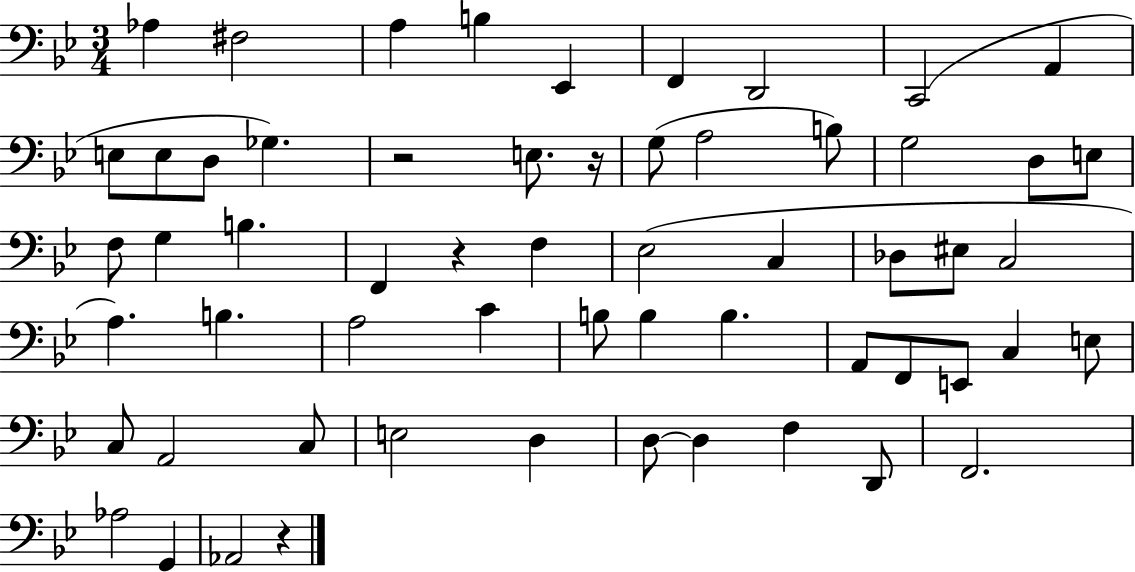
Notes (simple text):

Ab3/q F#3/h A3/q B3/q Eb2/q F2/q D2/h C2/h A2/q E3/e E3/e D3/e Gb3/q. R/h E3/e. R/s G3/e A3/h B3/e G3/h D3/e E3/e F3/e G3/q B3/q. F2/q R/q F3/q Eb3/h C3/q Db3/e E#3/e C3/h A3/q. B3/q. A3/h C4/q B3/e B3/q B3/q. A2/e F2/e E2/e C3/q E3/e C3/e A2/h C3/e E3/h D3/q D3/e D3/q F3/q D2/e F2/h. Ab3/h G2/q Ab2/h R/q